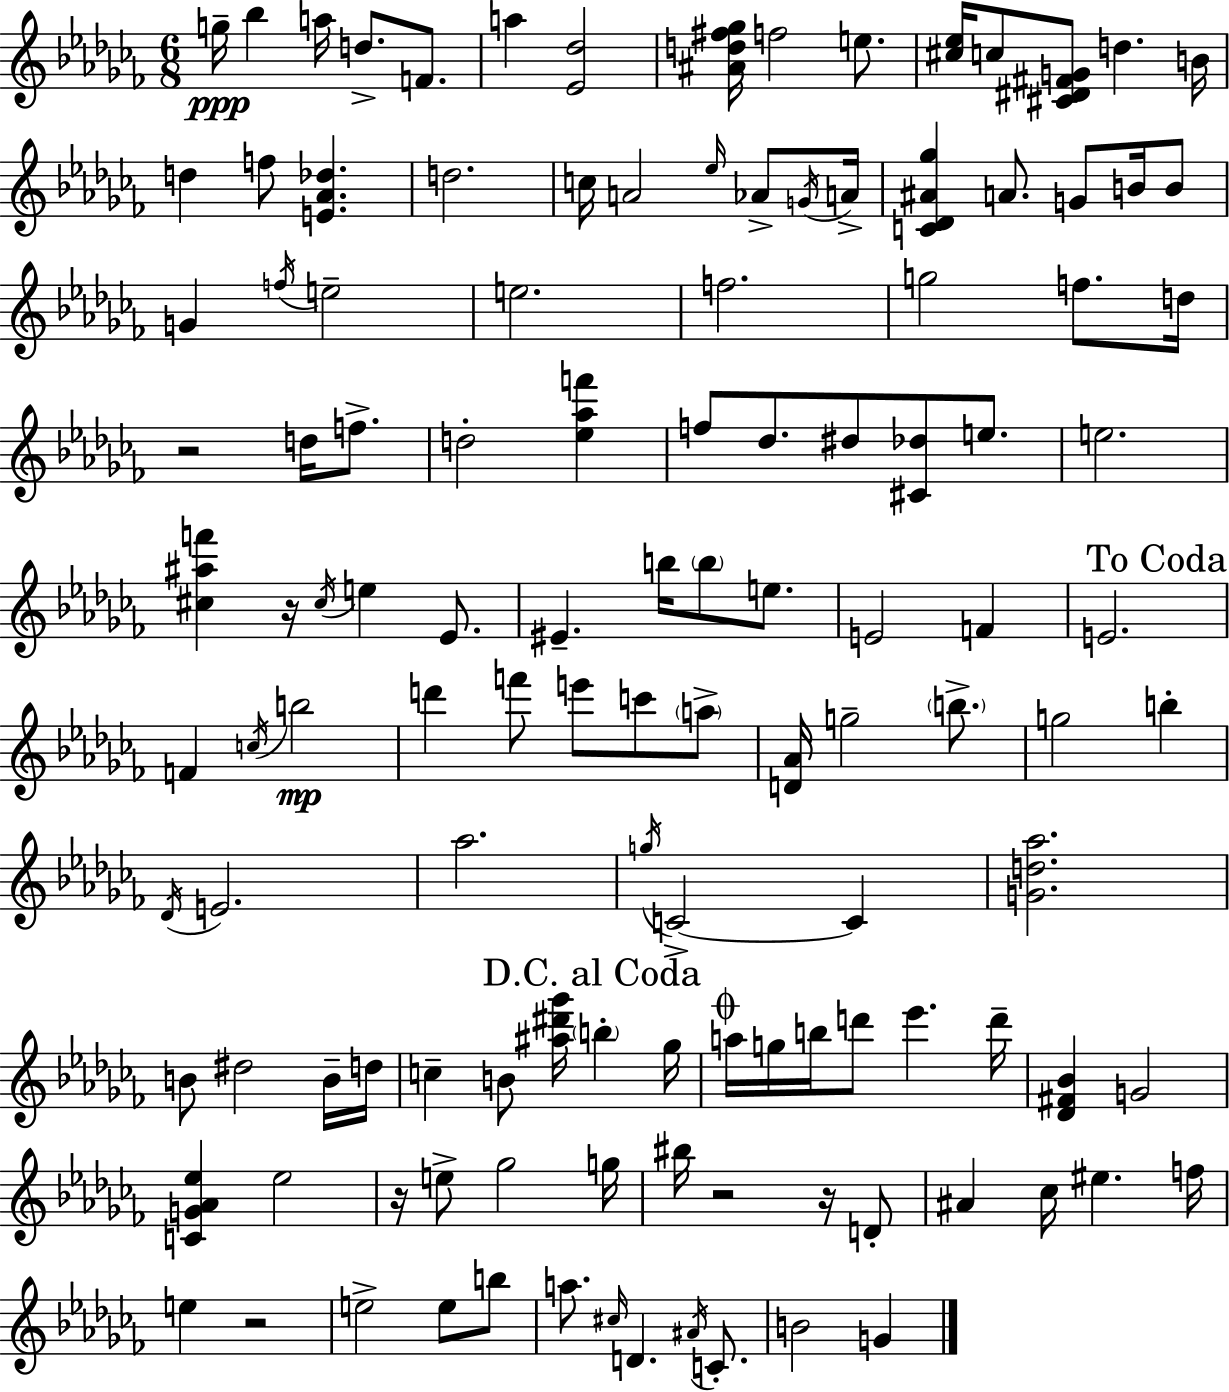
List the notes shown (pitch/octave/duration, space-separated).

G5/s Bb5/q A5/s D5/e. F4/e. A5/q [Eb4,Db5]/h [A#4,D5,F#5,Gb5]/s F5/h E5/e. [C#5,Eb5]/s C5/e [C#4,D#4,F#4,G4]/e D5/q. B4/s D5/q F5/e [E4,Ab4,Db5]/q. D5/h. C5/s A4/h {Eb5/s} Ab4/e {G4/s} A4/s [C4,Db4,A#4,Gb5]/q A4/e. G4/e B4/s B4/e G4/q {F5/s} E5/h E5/h. F5/h. G5/h F5/e. D5/s R/h D5/s F5/e. D5/h [Eb5,Ab5,F6]/q F5/e Db5/e. D#5/e [C#4,Db5]/e E5/e. E5/h. [C#5,A#5,F6]/q R/s {C#5/s} E5/q Eb4/e. E#4/q. B5/s B5/e E5/e. E4/h F4/q E4/h. F4/q {C5/s} B5/h D6/q F6/e E6/e C6/e A5/e [D4,Ab4]/s G5/h B5/e. G5/h B5/q {Db4/s} E4/h. Ab5/h. {G5/s} C4/h C4/q [G4,D5,Ab5]/h. B4/e D#5/h B4/s D5/s C5/q B4/e [A#5,D#6,Gb6]/s B5/q Gb5/s A5/s G5/s B5/s D6/e Eb6/q. D6/s [Db4,F#4,Bb4]/q G4/h [C4,G4,Ab4,Eb5]/q Eb5/h R/s E5/e Gb5/h G5/s B#5/s R/h R/s D4/e A#4/q Cb5/s E#5/q. F5/s E5/q R/h E5/h E5/e B5/e A5/e. {C#5/s} D4/q. {A#4/s} C4/e. B4/h G4/q